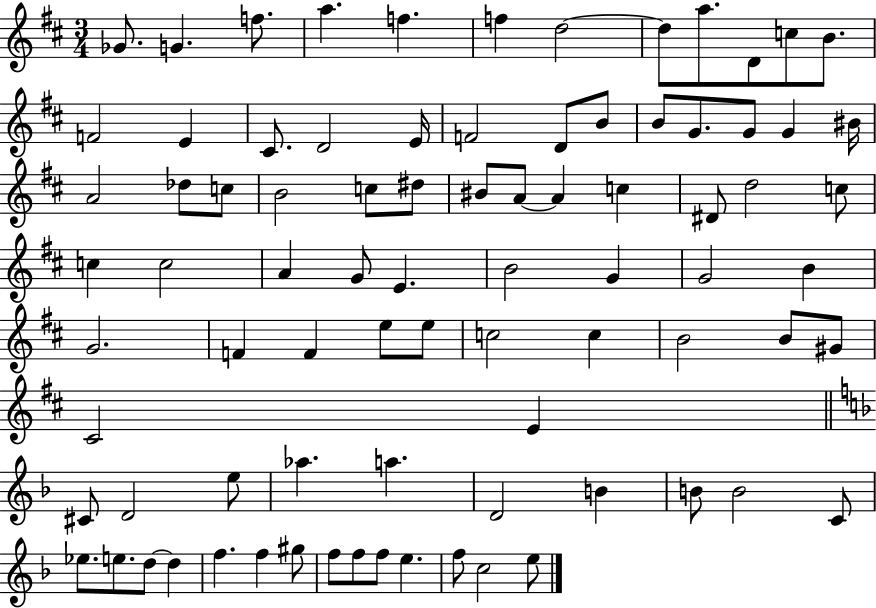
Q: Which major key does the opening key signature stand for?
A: D major